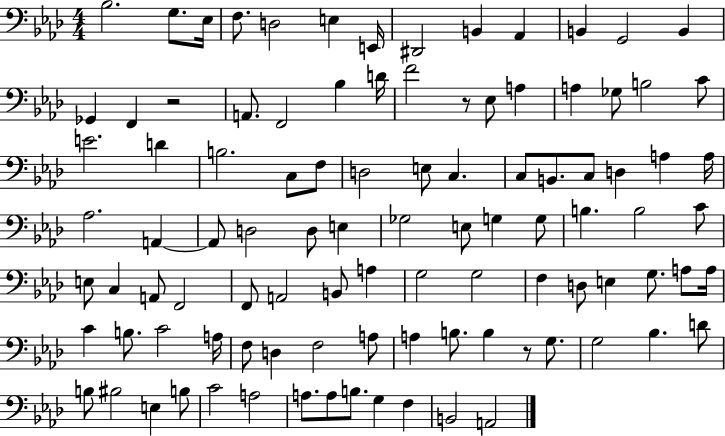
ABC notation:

X:1
T:
M:4/4
L:1/8
K:Ab clef=bass
B,6 G,3/2 E,/2 | F,3/2 =D,4 =E,2 =E,,/2 | ^D,,4 =B,,2 A,,2 | =B,,2 G,,4 =B,,2 |
_G,,2 F,,2 z4 | =A,,3/2 F,,4 B,2 =D/2 | F4 z E, =A,2 | =A,2 _G, =B,4 C |
=E6 =D2 | =B,6 C, F, | =D,4 =E, C,3 | C, =B,,3/2 C, =D,2 =A,2 =A,/2 |
A,6 =A,,2- | =A,, =D,4 =D, =E,2 | _G,4 =E, =G,2 =G, | =B,3 =B,4 C |
=E, C,2 =A,, F,,4 | F,, =A,,4 =B,, =A,2 | G,4 G,4 | F,2 =D, =E,2 G,3/2 =A, =A,/2 |
C2 =B,3/2 C4 =A,/2 | F, =D,2 F,4 =A, | =A,2 =B,3/2 =B,2 z G,3/2 | G,4 B,3 =D |
=B, ^B,4 =E,2 =B, | C4 =A,4 | =A,3/2 =A, =B,3/2 G,2 F,2 | =B,,4 =A,,4 |]